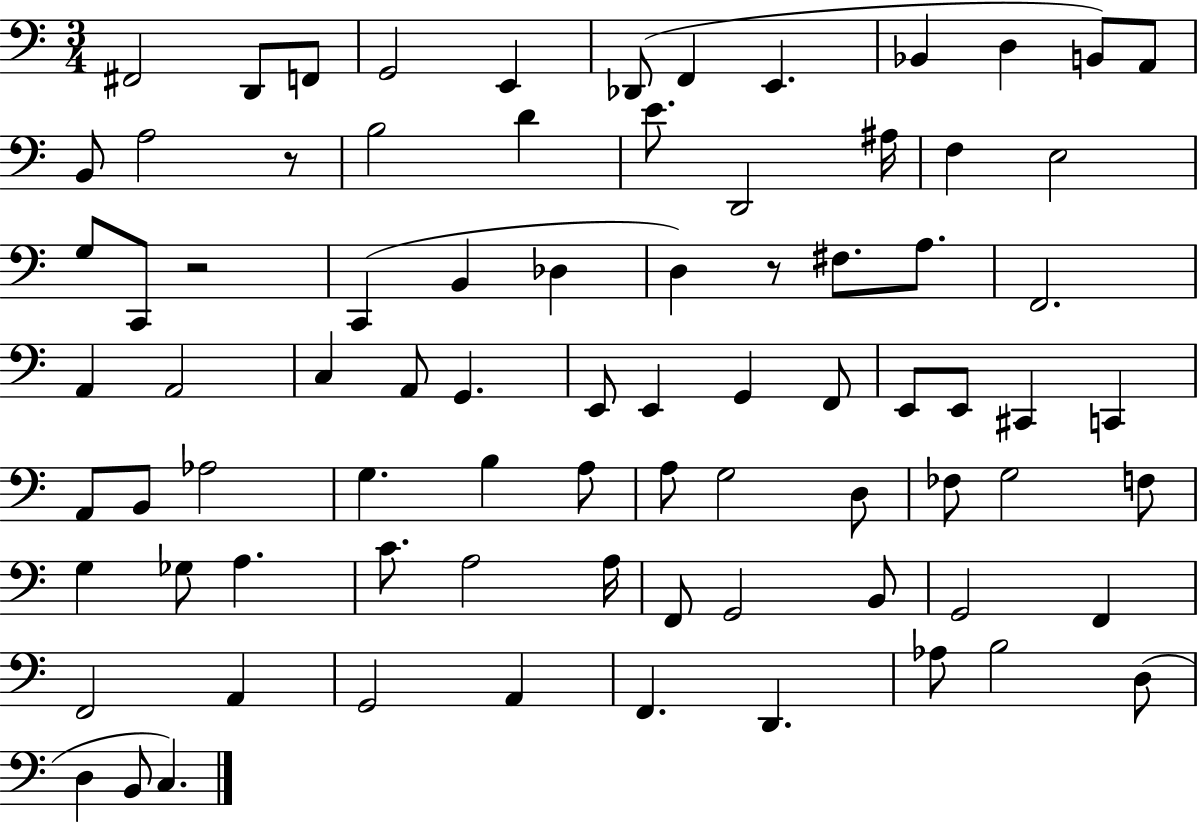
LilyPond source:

{
  \clef bass
  \numericTimeSignature
  \time 3/4
  \key c \major
  fis,2 d,8 f,8 | g,2 e,4 | des,8( f,4 e,4. | bes,4 d4 b,8) a,8 | \break b,8 a2 r8 | b2 d'4 | e'8. d,2 ais16 | f4 e2 | \break g8 c,8 r2 | c,4( b,4 des4 | d4) r8 fis8. a8. | f,2. | \break a,4 a,2 | c4 a,8 g,4. | e,8 e,4 g,4 f,8 | e,8 e,8 cis,4 c,4 | \break a,8 b,8 aes2 | g4. b4 a8 | a8 g2 d8 | fes8 g2 f8 | \break g4 ges8 a4. | c'8. a2 a16 | f,8 g,2 b,8 | g,2 f,4 | \break f,2 a,4 | g,2 a,4 | f,4. d,4. | aes8 b2 d8( | \break d4 b,8 c4.) | \bar "|."
}